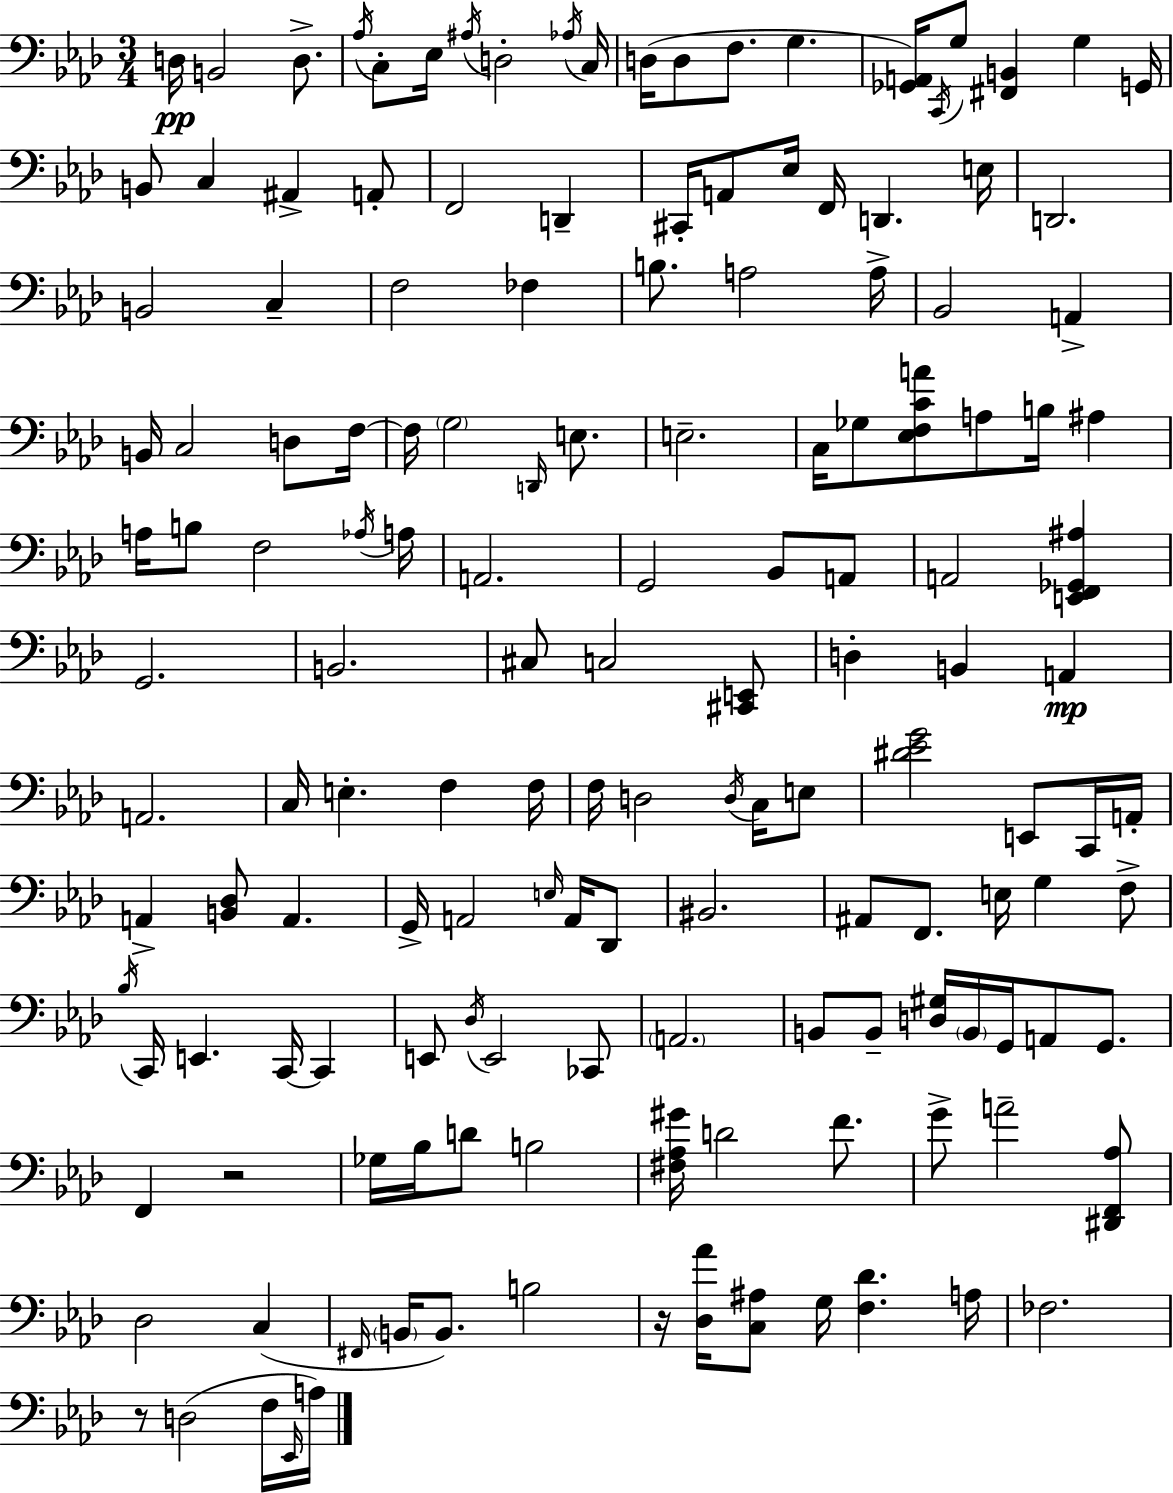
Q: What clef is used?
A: bass